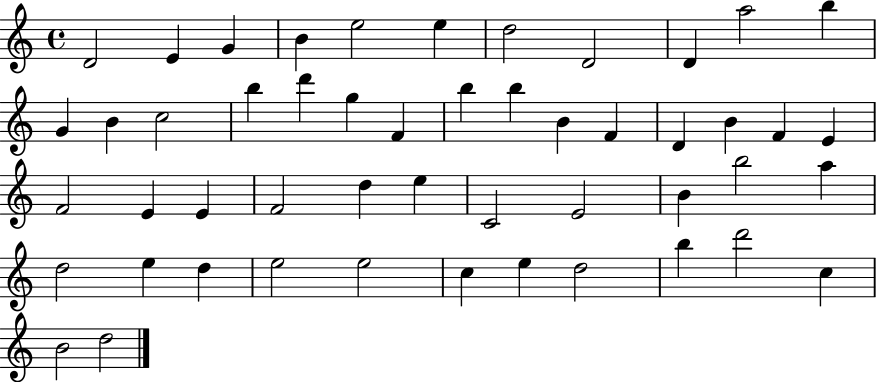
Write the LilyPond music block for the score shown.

{
  \clef treble
  \time 4/4
  \defaultTimeSignature
  \key c \major
  d'2 e'4 g'4 | b'4 e''2 e''4 | d''2 d'2 | d'4 a''2 b''4 | \break g'4 b'4 c''2 | b''4 d'''4 g''4 f'4 | b''4 b''4 b'4 f'4 | d'4 b'4 f'4 e'4 | \break f'2 e'4 e'4 | f'2 d''4 e''4 | c'2 e'2 | b'4 b''2 a''4 | \break d''2 e''4 d''4 | e''2 e''2 | c''4 e''4 d''2 | b''4 d'''2 c''4 | \break b'2 d''2 | \bar "|."
}